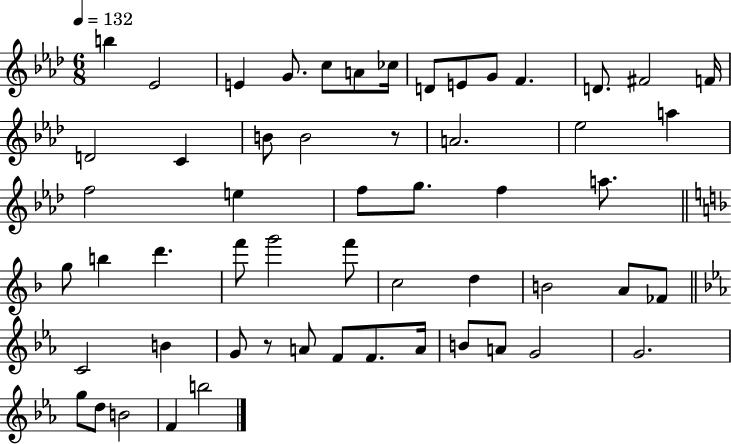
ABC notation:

X:1
T:
M:6/8
L:1/8
Q:1/4=132
K:Ab
=b2 E4 | =E2 G3/2 c =A _c/2 | =D =E G F3 | =D3/2 ^F4 =F/2 |
=D4 C2 | =B =B4 z | =A6 | e4 =a2 |
f4 =e2 | f g3/2 f2 =a3/2 ||
K:F
g =b2 d'3 | f' g'4 f' | c4 d2 | =B4 A _F ||
K:Eb
C4 =B2 | G z =A F F3/2 =A/2 | =B =A G4 | G6 |
g d =B4 | F2 =b4 |]